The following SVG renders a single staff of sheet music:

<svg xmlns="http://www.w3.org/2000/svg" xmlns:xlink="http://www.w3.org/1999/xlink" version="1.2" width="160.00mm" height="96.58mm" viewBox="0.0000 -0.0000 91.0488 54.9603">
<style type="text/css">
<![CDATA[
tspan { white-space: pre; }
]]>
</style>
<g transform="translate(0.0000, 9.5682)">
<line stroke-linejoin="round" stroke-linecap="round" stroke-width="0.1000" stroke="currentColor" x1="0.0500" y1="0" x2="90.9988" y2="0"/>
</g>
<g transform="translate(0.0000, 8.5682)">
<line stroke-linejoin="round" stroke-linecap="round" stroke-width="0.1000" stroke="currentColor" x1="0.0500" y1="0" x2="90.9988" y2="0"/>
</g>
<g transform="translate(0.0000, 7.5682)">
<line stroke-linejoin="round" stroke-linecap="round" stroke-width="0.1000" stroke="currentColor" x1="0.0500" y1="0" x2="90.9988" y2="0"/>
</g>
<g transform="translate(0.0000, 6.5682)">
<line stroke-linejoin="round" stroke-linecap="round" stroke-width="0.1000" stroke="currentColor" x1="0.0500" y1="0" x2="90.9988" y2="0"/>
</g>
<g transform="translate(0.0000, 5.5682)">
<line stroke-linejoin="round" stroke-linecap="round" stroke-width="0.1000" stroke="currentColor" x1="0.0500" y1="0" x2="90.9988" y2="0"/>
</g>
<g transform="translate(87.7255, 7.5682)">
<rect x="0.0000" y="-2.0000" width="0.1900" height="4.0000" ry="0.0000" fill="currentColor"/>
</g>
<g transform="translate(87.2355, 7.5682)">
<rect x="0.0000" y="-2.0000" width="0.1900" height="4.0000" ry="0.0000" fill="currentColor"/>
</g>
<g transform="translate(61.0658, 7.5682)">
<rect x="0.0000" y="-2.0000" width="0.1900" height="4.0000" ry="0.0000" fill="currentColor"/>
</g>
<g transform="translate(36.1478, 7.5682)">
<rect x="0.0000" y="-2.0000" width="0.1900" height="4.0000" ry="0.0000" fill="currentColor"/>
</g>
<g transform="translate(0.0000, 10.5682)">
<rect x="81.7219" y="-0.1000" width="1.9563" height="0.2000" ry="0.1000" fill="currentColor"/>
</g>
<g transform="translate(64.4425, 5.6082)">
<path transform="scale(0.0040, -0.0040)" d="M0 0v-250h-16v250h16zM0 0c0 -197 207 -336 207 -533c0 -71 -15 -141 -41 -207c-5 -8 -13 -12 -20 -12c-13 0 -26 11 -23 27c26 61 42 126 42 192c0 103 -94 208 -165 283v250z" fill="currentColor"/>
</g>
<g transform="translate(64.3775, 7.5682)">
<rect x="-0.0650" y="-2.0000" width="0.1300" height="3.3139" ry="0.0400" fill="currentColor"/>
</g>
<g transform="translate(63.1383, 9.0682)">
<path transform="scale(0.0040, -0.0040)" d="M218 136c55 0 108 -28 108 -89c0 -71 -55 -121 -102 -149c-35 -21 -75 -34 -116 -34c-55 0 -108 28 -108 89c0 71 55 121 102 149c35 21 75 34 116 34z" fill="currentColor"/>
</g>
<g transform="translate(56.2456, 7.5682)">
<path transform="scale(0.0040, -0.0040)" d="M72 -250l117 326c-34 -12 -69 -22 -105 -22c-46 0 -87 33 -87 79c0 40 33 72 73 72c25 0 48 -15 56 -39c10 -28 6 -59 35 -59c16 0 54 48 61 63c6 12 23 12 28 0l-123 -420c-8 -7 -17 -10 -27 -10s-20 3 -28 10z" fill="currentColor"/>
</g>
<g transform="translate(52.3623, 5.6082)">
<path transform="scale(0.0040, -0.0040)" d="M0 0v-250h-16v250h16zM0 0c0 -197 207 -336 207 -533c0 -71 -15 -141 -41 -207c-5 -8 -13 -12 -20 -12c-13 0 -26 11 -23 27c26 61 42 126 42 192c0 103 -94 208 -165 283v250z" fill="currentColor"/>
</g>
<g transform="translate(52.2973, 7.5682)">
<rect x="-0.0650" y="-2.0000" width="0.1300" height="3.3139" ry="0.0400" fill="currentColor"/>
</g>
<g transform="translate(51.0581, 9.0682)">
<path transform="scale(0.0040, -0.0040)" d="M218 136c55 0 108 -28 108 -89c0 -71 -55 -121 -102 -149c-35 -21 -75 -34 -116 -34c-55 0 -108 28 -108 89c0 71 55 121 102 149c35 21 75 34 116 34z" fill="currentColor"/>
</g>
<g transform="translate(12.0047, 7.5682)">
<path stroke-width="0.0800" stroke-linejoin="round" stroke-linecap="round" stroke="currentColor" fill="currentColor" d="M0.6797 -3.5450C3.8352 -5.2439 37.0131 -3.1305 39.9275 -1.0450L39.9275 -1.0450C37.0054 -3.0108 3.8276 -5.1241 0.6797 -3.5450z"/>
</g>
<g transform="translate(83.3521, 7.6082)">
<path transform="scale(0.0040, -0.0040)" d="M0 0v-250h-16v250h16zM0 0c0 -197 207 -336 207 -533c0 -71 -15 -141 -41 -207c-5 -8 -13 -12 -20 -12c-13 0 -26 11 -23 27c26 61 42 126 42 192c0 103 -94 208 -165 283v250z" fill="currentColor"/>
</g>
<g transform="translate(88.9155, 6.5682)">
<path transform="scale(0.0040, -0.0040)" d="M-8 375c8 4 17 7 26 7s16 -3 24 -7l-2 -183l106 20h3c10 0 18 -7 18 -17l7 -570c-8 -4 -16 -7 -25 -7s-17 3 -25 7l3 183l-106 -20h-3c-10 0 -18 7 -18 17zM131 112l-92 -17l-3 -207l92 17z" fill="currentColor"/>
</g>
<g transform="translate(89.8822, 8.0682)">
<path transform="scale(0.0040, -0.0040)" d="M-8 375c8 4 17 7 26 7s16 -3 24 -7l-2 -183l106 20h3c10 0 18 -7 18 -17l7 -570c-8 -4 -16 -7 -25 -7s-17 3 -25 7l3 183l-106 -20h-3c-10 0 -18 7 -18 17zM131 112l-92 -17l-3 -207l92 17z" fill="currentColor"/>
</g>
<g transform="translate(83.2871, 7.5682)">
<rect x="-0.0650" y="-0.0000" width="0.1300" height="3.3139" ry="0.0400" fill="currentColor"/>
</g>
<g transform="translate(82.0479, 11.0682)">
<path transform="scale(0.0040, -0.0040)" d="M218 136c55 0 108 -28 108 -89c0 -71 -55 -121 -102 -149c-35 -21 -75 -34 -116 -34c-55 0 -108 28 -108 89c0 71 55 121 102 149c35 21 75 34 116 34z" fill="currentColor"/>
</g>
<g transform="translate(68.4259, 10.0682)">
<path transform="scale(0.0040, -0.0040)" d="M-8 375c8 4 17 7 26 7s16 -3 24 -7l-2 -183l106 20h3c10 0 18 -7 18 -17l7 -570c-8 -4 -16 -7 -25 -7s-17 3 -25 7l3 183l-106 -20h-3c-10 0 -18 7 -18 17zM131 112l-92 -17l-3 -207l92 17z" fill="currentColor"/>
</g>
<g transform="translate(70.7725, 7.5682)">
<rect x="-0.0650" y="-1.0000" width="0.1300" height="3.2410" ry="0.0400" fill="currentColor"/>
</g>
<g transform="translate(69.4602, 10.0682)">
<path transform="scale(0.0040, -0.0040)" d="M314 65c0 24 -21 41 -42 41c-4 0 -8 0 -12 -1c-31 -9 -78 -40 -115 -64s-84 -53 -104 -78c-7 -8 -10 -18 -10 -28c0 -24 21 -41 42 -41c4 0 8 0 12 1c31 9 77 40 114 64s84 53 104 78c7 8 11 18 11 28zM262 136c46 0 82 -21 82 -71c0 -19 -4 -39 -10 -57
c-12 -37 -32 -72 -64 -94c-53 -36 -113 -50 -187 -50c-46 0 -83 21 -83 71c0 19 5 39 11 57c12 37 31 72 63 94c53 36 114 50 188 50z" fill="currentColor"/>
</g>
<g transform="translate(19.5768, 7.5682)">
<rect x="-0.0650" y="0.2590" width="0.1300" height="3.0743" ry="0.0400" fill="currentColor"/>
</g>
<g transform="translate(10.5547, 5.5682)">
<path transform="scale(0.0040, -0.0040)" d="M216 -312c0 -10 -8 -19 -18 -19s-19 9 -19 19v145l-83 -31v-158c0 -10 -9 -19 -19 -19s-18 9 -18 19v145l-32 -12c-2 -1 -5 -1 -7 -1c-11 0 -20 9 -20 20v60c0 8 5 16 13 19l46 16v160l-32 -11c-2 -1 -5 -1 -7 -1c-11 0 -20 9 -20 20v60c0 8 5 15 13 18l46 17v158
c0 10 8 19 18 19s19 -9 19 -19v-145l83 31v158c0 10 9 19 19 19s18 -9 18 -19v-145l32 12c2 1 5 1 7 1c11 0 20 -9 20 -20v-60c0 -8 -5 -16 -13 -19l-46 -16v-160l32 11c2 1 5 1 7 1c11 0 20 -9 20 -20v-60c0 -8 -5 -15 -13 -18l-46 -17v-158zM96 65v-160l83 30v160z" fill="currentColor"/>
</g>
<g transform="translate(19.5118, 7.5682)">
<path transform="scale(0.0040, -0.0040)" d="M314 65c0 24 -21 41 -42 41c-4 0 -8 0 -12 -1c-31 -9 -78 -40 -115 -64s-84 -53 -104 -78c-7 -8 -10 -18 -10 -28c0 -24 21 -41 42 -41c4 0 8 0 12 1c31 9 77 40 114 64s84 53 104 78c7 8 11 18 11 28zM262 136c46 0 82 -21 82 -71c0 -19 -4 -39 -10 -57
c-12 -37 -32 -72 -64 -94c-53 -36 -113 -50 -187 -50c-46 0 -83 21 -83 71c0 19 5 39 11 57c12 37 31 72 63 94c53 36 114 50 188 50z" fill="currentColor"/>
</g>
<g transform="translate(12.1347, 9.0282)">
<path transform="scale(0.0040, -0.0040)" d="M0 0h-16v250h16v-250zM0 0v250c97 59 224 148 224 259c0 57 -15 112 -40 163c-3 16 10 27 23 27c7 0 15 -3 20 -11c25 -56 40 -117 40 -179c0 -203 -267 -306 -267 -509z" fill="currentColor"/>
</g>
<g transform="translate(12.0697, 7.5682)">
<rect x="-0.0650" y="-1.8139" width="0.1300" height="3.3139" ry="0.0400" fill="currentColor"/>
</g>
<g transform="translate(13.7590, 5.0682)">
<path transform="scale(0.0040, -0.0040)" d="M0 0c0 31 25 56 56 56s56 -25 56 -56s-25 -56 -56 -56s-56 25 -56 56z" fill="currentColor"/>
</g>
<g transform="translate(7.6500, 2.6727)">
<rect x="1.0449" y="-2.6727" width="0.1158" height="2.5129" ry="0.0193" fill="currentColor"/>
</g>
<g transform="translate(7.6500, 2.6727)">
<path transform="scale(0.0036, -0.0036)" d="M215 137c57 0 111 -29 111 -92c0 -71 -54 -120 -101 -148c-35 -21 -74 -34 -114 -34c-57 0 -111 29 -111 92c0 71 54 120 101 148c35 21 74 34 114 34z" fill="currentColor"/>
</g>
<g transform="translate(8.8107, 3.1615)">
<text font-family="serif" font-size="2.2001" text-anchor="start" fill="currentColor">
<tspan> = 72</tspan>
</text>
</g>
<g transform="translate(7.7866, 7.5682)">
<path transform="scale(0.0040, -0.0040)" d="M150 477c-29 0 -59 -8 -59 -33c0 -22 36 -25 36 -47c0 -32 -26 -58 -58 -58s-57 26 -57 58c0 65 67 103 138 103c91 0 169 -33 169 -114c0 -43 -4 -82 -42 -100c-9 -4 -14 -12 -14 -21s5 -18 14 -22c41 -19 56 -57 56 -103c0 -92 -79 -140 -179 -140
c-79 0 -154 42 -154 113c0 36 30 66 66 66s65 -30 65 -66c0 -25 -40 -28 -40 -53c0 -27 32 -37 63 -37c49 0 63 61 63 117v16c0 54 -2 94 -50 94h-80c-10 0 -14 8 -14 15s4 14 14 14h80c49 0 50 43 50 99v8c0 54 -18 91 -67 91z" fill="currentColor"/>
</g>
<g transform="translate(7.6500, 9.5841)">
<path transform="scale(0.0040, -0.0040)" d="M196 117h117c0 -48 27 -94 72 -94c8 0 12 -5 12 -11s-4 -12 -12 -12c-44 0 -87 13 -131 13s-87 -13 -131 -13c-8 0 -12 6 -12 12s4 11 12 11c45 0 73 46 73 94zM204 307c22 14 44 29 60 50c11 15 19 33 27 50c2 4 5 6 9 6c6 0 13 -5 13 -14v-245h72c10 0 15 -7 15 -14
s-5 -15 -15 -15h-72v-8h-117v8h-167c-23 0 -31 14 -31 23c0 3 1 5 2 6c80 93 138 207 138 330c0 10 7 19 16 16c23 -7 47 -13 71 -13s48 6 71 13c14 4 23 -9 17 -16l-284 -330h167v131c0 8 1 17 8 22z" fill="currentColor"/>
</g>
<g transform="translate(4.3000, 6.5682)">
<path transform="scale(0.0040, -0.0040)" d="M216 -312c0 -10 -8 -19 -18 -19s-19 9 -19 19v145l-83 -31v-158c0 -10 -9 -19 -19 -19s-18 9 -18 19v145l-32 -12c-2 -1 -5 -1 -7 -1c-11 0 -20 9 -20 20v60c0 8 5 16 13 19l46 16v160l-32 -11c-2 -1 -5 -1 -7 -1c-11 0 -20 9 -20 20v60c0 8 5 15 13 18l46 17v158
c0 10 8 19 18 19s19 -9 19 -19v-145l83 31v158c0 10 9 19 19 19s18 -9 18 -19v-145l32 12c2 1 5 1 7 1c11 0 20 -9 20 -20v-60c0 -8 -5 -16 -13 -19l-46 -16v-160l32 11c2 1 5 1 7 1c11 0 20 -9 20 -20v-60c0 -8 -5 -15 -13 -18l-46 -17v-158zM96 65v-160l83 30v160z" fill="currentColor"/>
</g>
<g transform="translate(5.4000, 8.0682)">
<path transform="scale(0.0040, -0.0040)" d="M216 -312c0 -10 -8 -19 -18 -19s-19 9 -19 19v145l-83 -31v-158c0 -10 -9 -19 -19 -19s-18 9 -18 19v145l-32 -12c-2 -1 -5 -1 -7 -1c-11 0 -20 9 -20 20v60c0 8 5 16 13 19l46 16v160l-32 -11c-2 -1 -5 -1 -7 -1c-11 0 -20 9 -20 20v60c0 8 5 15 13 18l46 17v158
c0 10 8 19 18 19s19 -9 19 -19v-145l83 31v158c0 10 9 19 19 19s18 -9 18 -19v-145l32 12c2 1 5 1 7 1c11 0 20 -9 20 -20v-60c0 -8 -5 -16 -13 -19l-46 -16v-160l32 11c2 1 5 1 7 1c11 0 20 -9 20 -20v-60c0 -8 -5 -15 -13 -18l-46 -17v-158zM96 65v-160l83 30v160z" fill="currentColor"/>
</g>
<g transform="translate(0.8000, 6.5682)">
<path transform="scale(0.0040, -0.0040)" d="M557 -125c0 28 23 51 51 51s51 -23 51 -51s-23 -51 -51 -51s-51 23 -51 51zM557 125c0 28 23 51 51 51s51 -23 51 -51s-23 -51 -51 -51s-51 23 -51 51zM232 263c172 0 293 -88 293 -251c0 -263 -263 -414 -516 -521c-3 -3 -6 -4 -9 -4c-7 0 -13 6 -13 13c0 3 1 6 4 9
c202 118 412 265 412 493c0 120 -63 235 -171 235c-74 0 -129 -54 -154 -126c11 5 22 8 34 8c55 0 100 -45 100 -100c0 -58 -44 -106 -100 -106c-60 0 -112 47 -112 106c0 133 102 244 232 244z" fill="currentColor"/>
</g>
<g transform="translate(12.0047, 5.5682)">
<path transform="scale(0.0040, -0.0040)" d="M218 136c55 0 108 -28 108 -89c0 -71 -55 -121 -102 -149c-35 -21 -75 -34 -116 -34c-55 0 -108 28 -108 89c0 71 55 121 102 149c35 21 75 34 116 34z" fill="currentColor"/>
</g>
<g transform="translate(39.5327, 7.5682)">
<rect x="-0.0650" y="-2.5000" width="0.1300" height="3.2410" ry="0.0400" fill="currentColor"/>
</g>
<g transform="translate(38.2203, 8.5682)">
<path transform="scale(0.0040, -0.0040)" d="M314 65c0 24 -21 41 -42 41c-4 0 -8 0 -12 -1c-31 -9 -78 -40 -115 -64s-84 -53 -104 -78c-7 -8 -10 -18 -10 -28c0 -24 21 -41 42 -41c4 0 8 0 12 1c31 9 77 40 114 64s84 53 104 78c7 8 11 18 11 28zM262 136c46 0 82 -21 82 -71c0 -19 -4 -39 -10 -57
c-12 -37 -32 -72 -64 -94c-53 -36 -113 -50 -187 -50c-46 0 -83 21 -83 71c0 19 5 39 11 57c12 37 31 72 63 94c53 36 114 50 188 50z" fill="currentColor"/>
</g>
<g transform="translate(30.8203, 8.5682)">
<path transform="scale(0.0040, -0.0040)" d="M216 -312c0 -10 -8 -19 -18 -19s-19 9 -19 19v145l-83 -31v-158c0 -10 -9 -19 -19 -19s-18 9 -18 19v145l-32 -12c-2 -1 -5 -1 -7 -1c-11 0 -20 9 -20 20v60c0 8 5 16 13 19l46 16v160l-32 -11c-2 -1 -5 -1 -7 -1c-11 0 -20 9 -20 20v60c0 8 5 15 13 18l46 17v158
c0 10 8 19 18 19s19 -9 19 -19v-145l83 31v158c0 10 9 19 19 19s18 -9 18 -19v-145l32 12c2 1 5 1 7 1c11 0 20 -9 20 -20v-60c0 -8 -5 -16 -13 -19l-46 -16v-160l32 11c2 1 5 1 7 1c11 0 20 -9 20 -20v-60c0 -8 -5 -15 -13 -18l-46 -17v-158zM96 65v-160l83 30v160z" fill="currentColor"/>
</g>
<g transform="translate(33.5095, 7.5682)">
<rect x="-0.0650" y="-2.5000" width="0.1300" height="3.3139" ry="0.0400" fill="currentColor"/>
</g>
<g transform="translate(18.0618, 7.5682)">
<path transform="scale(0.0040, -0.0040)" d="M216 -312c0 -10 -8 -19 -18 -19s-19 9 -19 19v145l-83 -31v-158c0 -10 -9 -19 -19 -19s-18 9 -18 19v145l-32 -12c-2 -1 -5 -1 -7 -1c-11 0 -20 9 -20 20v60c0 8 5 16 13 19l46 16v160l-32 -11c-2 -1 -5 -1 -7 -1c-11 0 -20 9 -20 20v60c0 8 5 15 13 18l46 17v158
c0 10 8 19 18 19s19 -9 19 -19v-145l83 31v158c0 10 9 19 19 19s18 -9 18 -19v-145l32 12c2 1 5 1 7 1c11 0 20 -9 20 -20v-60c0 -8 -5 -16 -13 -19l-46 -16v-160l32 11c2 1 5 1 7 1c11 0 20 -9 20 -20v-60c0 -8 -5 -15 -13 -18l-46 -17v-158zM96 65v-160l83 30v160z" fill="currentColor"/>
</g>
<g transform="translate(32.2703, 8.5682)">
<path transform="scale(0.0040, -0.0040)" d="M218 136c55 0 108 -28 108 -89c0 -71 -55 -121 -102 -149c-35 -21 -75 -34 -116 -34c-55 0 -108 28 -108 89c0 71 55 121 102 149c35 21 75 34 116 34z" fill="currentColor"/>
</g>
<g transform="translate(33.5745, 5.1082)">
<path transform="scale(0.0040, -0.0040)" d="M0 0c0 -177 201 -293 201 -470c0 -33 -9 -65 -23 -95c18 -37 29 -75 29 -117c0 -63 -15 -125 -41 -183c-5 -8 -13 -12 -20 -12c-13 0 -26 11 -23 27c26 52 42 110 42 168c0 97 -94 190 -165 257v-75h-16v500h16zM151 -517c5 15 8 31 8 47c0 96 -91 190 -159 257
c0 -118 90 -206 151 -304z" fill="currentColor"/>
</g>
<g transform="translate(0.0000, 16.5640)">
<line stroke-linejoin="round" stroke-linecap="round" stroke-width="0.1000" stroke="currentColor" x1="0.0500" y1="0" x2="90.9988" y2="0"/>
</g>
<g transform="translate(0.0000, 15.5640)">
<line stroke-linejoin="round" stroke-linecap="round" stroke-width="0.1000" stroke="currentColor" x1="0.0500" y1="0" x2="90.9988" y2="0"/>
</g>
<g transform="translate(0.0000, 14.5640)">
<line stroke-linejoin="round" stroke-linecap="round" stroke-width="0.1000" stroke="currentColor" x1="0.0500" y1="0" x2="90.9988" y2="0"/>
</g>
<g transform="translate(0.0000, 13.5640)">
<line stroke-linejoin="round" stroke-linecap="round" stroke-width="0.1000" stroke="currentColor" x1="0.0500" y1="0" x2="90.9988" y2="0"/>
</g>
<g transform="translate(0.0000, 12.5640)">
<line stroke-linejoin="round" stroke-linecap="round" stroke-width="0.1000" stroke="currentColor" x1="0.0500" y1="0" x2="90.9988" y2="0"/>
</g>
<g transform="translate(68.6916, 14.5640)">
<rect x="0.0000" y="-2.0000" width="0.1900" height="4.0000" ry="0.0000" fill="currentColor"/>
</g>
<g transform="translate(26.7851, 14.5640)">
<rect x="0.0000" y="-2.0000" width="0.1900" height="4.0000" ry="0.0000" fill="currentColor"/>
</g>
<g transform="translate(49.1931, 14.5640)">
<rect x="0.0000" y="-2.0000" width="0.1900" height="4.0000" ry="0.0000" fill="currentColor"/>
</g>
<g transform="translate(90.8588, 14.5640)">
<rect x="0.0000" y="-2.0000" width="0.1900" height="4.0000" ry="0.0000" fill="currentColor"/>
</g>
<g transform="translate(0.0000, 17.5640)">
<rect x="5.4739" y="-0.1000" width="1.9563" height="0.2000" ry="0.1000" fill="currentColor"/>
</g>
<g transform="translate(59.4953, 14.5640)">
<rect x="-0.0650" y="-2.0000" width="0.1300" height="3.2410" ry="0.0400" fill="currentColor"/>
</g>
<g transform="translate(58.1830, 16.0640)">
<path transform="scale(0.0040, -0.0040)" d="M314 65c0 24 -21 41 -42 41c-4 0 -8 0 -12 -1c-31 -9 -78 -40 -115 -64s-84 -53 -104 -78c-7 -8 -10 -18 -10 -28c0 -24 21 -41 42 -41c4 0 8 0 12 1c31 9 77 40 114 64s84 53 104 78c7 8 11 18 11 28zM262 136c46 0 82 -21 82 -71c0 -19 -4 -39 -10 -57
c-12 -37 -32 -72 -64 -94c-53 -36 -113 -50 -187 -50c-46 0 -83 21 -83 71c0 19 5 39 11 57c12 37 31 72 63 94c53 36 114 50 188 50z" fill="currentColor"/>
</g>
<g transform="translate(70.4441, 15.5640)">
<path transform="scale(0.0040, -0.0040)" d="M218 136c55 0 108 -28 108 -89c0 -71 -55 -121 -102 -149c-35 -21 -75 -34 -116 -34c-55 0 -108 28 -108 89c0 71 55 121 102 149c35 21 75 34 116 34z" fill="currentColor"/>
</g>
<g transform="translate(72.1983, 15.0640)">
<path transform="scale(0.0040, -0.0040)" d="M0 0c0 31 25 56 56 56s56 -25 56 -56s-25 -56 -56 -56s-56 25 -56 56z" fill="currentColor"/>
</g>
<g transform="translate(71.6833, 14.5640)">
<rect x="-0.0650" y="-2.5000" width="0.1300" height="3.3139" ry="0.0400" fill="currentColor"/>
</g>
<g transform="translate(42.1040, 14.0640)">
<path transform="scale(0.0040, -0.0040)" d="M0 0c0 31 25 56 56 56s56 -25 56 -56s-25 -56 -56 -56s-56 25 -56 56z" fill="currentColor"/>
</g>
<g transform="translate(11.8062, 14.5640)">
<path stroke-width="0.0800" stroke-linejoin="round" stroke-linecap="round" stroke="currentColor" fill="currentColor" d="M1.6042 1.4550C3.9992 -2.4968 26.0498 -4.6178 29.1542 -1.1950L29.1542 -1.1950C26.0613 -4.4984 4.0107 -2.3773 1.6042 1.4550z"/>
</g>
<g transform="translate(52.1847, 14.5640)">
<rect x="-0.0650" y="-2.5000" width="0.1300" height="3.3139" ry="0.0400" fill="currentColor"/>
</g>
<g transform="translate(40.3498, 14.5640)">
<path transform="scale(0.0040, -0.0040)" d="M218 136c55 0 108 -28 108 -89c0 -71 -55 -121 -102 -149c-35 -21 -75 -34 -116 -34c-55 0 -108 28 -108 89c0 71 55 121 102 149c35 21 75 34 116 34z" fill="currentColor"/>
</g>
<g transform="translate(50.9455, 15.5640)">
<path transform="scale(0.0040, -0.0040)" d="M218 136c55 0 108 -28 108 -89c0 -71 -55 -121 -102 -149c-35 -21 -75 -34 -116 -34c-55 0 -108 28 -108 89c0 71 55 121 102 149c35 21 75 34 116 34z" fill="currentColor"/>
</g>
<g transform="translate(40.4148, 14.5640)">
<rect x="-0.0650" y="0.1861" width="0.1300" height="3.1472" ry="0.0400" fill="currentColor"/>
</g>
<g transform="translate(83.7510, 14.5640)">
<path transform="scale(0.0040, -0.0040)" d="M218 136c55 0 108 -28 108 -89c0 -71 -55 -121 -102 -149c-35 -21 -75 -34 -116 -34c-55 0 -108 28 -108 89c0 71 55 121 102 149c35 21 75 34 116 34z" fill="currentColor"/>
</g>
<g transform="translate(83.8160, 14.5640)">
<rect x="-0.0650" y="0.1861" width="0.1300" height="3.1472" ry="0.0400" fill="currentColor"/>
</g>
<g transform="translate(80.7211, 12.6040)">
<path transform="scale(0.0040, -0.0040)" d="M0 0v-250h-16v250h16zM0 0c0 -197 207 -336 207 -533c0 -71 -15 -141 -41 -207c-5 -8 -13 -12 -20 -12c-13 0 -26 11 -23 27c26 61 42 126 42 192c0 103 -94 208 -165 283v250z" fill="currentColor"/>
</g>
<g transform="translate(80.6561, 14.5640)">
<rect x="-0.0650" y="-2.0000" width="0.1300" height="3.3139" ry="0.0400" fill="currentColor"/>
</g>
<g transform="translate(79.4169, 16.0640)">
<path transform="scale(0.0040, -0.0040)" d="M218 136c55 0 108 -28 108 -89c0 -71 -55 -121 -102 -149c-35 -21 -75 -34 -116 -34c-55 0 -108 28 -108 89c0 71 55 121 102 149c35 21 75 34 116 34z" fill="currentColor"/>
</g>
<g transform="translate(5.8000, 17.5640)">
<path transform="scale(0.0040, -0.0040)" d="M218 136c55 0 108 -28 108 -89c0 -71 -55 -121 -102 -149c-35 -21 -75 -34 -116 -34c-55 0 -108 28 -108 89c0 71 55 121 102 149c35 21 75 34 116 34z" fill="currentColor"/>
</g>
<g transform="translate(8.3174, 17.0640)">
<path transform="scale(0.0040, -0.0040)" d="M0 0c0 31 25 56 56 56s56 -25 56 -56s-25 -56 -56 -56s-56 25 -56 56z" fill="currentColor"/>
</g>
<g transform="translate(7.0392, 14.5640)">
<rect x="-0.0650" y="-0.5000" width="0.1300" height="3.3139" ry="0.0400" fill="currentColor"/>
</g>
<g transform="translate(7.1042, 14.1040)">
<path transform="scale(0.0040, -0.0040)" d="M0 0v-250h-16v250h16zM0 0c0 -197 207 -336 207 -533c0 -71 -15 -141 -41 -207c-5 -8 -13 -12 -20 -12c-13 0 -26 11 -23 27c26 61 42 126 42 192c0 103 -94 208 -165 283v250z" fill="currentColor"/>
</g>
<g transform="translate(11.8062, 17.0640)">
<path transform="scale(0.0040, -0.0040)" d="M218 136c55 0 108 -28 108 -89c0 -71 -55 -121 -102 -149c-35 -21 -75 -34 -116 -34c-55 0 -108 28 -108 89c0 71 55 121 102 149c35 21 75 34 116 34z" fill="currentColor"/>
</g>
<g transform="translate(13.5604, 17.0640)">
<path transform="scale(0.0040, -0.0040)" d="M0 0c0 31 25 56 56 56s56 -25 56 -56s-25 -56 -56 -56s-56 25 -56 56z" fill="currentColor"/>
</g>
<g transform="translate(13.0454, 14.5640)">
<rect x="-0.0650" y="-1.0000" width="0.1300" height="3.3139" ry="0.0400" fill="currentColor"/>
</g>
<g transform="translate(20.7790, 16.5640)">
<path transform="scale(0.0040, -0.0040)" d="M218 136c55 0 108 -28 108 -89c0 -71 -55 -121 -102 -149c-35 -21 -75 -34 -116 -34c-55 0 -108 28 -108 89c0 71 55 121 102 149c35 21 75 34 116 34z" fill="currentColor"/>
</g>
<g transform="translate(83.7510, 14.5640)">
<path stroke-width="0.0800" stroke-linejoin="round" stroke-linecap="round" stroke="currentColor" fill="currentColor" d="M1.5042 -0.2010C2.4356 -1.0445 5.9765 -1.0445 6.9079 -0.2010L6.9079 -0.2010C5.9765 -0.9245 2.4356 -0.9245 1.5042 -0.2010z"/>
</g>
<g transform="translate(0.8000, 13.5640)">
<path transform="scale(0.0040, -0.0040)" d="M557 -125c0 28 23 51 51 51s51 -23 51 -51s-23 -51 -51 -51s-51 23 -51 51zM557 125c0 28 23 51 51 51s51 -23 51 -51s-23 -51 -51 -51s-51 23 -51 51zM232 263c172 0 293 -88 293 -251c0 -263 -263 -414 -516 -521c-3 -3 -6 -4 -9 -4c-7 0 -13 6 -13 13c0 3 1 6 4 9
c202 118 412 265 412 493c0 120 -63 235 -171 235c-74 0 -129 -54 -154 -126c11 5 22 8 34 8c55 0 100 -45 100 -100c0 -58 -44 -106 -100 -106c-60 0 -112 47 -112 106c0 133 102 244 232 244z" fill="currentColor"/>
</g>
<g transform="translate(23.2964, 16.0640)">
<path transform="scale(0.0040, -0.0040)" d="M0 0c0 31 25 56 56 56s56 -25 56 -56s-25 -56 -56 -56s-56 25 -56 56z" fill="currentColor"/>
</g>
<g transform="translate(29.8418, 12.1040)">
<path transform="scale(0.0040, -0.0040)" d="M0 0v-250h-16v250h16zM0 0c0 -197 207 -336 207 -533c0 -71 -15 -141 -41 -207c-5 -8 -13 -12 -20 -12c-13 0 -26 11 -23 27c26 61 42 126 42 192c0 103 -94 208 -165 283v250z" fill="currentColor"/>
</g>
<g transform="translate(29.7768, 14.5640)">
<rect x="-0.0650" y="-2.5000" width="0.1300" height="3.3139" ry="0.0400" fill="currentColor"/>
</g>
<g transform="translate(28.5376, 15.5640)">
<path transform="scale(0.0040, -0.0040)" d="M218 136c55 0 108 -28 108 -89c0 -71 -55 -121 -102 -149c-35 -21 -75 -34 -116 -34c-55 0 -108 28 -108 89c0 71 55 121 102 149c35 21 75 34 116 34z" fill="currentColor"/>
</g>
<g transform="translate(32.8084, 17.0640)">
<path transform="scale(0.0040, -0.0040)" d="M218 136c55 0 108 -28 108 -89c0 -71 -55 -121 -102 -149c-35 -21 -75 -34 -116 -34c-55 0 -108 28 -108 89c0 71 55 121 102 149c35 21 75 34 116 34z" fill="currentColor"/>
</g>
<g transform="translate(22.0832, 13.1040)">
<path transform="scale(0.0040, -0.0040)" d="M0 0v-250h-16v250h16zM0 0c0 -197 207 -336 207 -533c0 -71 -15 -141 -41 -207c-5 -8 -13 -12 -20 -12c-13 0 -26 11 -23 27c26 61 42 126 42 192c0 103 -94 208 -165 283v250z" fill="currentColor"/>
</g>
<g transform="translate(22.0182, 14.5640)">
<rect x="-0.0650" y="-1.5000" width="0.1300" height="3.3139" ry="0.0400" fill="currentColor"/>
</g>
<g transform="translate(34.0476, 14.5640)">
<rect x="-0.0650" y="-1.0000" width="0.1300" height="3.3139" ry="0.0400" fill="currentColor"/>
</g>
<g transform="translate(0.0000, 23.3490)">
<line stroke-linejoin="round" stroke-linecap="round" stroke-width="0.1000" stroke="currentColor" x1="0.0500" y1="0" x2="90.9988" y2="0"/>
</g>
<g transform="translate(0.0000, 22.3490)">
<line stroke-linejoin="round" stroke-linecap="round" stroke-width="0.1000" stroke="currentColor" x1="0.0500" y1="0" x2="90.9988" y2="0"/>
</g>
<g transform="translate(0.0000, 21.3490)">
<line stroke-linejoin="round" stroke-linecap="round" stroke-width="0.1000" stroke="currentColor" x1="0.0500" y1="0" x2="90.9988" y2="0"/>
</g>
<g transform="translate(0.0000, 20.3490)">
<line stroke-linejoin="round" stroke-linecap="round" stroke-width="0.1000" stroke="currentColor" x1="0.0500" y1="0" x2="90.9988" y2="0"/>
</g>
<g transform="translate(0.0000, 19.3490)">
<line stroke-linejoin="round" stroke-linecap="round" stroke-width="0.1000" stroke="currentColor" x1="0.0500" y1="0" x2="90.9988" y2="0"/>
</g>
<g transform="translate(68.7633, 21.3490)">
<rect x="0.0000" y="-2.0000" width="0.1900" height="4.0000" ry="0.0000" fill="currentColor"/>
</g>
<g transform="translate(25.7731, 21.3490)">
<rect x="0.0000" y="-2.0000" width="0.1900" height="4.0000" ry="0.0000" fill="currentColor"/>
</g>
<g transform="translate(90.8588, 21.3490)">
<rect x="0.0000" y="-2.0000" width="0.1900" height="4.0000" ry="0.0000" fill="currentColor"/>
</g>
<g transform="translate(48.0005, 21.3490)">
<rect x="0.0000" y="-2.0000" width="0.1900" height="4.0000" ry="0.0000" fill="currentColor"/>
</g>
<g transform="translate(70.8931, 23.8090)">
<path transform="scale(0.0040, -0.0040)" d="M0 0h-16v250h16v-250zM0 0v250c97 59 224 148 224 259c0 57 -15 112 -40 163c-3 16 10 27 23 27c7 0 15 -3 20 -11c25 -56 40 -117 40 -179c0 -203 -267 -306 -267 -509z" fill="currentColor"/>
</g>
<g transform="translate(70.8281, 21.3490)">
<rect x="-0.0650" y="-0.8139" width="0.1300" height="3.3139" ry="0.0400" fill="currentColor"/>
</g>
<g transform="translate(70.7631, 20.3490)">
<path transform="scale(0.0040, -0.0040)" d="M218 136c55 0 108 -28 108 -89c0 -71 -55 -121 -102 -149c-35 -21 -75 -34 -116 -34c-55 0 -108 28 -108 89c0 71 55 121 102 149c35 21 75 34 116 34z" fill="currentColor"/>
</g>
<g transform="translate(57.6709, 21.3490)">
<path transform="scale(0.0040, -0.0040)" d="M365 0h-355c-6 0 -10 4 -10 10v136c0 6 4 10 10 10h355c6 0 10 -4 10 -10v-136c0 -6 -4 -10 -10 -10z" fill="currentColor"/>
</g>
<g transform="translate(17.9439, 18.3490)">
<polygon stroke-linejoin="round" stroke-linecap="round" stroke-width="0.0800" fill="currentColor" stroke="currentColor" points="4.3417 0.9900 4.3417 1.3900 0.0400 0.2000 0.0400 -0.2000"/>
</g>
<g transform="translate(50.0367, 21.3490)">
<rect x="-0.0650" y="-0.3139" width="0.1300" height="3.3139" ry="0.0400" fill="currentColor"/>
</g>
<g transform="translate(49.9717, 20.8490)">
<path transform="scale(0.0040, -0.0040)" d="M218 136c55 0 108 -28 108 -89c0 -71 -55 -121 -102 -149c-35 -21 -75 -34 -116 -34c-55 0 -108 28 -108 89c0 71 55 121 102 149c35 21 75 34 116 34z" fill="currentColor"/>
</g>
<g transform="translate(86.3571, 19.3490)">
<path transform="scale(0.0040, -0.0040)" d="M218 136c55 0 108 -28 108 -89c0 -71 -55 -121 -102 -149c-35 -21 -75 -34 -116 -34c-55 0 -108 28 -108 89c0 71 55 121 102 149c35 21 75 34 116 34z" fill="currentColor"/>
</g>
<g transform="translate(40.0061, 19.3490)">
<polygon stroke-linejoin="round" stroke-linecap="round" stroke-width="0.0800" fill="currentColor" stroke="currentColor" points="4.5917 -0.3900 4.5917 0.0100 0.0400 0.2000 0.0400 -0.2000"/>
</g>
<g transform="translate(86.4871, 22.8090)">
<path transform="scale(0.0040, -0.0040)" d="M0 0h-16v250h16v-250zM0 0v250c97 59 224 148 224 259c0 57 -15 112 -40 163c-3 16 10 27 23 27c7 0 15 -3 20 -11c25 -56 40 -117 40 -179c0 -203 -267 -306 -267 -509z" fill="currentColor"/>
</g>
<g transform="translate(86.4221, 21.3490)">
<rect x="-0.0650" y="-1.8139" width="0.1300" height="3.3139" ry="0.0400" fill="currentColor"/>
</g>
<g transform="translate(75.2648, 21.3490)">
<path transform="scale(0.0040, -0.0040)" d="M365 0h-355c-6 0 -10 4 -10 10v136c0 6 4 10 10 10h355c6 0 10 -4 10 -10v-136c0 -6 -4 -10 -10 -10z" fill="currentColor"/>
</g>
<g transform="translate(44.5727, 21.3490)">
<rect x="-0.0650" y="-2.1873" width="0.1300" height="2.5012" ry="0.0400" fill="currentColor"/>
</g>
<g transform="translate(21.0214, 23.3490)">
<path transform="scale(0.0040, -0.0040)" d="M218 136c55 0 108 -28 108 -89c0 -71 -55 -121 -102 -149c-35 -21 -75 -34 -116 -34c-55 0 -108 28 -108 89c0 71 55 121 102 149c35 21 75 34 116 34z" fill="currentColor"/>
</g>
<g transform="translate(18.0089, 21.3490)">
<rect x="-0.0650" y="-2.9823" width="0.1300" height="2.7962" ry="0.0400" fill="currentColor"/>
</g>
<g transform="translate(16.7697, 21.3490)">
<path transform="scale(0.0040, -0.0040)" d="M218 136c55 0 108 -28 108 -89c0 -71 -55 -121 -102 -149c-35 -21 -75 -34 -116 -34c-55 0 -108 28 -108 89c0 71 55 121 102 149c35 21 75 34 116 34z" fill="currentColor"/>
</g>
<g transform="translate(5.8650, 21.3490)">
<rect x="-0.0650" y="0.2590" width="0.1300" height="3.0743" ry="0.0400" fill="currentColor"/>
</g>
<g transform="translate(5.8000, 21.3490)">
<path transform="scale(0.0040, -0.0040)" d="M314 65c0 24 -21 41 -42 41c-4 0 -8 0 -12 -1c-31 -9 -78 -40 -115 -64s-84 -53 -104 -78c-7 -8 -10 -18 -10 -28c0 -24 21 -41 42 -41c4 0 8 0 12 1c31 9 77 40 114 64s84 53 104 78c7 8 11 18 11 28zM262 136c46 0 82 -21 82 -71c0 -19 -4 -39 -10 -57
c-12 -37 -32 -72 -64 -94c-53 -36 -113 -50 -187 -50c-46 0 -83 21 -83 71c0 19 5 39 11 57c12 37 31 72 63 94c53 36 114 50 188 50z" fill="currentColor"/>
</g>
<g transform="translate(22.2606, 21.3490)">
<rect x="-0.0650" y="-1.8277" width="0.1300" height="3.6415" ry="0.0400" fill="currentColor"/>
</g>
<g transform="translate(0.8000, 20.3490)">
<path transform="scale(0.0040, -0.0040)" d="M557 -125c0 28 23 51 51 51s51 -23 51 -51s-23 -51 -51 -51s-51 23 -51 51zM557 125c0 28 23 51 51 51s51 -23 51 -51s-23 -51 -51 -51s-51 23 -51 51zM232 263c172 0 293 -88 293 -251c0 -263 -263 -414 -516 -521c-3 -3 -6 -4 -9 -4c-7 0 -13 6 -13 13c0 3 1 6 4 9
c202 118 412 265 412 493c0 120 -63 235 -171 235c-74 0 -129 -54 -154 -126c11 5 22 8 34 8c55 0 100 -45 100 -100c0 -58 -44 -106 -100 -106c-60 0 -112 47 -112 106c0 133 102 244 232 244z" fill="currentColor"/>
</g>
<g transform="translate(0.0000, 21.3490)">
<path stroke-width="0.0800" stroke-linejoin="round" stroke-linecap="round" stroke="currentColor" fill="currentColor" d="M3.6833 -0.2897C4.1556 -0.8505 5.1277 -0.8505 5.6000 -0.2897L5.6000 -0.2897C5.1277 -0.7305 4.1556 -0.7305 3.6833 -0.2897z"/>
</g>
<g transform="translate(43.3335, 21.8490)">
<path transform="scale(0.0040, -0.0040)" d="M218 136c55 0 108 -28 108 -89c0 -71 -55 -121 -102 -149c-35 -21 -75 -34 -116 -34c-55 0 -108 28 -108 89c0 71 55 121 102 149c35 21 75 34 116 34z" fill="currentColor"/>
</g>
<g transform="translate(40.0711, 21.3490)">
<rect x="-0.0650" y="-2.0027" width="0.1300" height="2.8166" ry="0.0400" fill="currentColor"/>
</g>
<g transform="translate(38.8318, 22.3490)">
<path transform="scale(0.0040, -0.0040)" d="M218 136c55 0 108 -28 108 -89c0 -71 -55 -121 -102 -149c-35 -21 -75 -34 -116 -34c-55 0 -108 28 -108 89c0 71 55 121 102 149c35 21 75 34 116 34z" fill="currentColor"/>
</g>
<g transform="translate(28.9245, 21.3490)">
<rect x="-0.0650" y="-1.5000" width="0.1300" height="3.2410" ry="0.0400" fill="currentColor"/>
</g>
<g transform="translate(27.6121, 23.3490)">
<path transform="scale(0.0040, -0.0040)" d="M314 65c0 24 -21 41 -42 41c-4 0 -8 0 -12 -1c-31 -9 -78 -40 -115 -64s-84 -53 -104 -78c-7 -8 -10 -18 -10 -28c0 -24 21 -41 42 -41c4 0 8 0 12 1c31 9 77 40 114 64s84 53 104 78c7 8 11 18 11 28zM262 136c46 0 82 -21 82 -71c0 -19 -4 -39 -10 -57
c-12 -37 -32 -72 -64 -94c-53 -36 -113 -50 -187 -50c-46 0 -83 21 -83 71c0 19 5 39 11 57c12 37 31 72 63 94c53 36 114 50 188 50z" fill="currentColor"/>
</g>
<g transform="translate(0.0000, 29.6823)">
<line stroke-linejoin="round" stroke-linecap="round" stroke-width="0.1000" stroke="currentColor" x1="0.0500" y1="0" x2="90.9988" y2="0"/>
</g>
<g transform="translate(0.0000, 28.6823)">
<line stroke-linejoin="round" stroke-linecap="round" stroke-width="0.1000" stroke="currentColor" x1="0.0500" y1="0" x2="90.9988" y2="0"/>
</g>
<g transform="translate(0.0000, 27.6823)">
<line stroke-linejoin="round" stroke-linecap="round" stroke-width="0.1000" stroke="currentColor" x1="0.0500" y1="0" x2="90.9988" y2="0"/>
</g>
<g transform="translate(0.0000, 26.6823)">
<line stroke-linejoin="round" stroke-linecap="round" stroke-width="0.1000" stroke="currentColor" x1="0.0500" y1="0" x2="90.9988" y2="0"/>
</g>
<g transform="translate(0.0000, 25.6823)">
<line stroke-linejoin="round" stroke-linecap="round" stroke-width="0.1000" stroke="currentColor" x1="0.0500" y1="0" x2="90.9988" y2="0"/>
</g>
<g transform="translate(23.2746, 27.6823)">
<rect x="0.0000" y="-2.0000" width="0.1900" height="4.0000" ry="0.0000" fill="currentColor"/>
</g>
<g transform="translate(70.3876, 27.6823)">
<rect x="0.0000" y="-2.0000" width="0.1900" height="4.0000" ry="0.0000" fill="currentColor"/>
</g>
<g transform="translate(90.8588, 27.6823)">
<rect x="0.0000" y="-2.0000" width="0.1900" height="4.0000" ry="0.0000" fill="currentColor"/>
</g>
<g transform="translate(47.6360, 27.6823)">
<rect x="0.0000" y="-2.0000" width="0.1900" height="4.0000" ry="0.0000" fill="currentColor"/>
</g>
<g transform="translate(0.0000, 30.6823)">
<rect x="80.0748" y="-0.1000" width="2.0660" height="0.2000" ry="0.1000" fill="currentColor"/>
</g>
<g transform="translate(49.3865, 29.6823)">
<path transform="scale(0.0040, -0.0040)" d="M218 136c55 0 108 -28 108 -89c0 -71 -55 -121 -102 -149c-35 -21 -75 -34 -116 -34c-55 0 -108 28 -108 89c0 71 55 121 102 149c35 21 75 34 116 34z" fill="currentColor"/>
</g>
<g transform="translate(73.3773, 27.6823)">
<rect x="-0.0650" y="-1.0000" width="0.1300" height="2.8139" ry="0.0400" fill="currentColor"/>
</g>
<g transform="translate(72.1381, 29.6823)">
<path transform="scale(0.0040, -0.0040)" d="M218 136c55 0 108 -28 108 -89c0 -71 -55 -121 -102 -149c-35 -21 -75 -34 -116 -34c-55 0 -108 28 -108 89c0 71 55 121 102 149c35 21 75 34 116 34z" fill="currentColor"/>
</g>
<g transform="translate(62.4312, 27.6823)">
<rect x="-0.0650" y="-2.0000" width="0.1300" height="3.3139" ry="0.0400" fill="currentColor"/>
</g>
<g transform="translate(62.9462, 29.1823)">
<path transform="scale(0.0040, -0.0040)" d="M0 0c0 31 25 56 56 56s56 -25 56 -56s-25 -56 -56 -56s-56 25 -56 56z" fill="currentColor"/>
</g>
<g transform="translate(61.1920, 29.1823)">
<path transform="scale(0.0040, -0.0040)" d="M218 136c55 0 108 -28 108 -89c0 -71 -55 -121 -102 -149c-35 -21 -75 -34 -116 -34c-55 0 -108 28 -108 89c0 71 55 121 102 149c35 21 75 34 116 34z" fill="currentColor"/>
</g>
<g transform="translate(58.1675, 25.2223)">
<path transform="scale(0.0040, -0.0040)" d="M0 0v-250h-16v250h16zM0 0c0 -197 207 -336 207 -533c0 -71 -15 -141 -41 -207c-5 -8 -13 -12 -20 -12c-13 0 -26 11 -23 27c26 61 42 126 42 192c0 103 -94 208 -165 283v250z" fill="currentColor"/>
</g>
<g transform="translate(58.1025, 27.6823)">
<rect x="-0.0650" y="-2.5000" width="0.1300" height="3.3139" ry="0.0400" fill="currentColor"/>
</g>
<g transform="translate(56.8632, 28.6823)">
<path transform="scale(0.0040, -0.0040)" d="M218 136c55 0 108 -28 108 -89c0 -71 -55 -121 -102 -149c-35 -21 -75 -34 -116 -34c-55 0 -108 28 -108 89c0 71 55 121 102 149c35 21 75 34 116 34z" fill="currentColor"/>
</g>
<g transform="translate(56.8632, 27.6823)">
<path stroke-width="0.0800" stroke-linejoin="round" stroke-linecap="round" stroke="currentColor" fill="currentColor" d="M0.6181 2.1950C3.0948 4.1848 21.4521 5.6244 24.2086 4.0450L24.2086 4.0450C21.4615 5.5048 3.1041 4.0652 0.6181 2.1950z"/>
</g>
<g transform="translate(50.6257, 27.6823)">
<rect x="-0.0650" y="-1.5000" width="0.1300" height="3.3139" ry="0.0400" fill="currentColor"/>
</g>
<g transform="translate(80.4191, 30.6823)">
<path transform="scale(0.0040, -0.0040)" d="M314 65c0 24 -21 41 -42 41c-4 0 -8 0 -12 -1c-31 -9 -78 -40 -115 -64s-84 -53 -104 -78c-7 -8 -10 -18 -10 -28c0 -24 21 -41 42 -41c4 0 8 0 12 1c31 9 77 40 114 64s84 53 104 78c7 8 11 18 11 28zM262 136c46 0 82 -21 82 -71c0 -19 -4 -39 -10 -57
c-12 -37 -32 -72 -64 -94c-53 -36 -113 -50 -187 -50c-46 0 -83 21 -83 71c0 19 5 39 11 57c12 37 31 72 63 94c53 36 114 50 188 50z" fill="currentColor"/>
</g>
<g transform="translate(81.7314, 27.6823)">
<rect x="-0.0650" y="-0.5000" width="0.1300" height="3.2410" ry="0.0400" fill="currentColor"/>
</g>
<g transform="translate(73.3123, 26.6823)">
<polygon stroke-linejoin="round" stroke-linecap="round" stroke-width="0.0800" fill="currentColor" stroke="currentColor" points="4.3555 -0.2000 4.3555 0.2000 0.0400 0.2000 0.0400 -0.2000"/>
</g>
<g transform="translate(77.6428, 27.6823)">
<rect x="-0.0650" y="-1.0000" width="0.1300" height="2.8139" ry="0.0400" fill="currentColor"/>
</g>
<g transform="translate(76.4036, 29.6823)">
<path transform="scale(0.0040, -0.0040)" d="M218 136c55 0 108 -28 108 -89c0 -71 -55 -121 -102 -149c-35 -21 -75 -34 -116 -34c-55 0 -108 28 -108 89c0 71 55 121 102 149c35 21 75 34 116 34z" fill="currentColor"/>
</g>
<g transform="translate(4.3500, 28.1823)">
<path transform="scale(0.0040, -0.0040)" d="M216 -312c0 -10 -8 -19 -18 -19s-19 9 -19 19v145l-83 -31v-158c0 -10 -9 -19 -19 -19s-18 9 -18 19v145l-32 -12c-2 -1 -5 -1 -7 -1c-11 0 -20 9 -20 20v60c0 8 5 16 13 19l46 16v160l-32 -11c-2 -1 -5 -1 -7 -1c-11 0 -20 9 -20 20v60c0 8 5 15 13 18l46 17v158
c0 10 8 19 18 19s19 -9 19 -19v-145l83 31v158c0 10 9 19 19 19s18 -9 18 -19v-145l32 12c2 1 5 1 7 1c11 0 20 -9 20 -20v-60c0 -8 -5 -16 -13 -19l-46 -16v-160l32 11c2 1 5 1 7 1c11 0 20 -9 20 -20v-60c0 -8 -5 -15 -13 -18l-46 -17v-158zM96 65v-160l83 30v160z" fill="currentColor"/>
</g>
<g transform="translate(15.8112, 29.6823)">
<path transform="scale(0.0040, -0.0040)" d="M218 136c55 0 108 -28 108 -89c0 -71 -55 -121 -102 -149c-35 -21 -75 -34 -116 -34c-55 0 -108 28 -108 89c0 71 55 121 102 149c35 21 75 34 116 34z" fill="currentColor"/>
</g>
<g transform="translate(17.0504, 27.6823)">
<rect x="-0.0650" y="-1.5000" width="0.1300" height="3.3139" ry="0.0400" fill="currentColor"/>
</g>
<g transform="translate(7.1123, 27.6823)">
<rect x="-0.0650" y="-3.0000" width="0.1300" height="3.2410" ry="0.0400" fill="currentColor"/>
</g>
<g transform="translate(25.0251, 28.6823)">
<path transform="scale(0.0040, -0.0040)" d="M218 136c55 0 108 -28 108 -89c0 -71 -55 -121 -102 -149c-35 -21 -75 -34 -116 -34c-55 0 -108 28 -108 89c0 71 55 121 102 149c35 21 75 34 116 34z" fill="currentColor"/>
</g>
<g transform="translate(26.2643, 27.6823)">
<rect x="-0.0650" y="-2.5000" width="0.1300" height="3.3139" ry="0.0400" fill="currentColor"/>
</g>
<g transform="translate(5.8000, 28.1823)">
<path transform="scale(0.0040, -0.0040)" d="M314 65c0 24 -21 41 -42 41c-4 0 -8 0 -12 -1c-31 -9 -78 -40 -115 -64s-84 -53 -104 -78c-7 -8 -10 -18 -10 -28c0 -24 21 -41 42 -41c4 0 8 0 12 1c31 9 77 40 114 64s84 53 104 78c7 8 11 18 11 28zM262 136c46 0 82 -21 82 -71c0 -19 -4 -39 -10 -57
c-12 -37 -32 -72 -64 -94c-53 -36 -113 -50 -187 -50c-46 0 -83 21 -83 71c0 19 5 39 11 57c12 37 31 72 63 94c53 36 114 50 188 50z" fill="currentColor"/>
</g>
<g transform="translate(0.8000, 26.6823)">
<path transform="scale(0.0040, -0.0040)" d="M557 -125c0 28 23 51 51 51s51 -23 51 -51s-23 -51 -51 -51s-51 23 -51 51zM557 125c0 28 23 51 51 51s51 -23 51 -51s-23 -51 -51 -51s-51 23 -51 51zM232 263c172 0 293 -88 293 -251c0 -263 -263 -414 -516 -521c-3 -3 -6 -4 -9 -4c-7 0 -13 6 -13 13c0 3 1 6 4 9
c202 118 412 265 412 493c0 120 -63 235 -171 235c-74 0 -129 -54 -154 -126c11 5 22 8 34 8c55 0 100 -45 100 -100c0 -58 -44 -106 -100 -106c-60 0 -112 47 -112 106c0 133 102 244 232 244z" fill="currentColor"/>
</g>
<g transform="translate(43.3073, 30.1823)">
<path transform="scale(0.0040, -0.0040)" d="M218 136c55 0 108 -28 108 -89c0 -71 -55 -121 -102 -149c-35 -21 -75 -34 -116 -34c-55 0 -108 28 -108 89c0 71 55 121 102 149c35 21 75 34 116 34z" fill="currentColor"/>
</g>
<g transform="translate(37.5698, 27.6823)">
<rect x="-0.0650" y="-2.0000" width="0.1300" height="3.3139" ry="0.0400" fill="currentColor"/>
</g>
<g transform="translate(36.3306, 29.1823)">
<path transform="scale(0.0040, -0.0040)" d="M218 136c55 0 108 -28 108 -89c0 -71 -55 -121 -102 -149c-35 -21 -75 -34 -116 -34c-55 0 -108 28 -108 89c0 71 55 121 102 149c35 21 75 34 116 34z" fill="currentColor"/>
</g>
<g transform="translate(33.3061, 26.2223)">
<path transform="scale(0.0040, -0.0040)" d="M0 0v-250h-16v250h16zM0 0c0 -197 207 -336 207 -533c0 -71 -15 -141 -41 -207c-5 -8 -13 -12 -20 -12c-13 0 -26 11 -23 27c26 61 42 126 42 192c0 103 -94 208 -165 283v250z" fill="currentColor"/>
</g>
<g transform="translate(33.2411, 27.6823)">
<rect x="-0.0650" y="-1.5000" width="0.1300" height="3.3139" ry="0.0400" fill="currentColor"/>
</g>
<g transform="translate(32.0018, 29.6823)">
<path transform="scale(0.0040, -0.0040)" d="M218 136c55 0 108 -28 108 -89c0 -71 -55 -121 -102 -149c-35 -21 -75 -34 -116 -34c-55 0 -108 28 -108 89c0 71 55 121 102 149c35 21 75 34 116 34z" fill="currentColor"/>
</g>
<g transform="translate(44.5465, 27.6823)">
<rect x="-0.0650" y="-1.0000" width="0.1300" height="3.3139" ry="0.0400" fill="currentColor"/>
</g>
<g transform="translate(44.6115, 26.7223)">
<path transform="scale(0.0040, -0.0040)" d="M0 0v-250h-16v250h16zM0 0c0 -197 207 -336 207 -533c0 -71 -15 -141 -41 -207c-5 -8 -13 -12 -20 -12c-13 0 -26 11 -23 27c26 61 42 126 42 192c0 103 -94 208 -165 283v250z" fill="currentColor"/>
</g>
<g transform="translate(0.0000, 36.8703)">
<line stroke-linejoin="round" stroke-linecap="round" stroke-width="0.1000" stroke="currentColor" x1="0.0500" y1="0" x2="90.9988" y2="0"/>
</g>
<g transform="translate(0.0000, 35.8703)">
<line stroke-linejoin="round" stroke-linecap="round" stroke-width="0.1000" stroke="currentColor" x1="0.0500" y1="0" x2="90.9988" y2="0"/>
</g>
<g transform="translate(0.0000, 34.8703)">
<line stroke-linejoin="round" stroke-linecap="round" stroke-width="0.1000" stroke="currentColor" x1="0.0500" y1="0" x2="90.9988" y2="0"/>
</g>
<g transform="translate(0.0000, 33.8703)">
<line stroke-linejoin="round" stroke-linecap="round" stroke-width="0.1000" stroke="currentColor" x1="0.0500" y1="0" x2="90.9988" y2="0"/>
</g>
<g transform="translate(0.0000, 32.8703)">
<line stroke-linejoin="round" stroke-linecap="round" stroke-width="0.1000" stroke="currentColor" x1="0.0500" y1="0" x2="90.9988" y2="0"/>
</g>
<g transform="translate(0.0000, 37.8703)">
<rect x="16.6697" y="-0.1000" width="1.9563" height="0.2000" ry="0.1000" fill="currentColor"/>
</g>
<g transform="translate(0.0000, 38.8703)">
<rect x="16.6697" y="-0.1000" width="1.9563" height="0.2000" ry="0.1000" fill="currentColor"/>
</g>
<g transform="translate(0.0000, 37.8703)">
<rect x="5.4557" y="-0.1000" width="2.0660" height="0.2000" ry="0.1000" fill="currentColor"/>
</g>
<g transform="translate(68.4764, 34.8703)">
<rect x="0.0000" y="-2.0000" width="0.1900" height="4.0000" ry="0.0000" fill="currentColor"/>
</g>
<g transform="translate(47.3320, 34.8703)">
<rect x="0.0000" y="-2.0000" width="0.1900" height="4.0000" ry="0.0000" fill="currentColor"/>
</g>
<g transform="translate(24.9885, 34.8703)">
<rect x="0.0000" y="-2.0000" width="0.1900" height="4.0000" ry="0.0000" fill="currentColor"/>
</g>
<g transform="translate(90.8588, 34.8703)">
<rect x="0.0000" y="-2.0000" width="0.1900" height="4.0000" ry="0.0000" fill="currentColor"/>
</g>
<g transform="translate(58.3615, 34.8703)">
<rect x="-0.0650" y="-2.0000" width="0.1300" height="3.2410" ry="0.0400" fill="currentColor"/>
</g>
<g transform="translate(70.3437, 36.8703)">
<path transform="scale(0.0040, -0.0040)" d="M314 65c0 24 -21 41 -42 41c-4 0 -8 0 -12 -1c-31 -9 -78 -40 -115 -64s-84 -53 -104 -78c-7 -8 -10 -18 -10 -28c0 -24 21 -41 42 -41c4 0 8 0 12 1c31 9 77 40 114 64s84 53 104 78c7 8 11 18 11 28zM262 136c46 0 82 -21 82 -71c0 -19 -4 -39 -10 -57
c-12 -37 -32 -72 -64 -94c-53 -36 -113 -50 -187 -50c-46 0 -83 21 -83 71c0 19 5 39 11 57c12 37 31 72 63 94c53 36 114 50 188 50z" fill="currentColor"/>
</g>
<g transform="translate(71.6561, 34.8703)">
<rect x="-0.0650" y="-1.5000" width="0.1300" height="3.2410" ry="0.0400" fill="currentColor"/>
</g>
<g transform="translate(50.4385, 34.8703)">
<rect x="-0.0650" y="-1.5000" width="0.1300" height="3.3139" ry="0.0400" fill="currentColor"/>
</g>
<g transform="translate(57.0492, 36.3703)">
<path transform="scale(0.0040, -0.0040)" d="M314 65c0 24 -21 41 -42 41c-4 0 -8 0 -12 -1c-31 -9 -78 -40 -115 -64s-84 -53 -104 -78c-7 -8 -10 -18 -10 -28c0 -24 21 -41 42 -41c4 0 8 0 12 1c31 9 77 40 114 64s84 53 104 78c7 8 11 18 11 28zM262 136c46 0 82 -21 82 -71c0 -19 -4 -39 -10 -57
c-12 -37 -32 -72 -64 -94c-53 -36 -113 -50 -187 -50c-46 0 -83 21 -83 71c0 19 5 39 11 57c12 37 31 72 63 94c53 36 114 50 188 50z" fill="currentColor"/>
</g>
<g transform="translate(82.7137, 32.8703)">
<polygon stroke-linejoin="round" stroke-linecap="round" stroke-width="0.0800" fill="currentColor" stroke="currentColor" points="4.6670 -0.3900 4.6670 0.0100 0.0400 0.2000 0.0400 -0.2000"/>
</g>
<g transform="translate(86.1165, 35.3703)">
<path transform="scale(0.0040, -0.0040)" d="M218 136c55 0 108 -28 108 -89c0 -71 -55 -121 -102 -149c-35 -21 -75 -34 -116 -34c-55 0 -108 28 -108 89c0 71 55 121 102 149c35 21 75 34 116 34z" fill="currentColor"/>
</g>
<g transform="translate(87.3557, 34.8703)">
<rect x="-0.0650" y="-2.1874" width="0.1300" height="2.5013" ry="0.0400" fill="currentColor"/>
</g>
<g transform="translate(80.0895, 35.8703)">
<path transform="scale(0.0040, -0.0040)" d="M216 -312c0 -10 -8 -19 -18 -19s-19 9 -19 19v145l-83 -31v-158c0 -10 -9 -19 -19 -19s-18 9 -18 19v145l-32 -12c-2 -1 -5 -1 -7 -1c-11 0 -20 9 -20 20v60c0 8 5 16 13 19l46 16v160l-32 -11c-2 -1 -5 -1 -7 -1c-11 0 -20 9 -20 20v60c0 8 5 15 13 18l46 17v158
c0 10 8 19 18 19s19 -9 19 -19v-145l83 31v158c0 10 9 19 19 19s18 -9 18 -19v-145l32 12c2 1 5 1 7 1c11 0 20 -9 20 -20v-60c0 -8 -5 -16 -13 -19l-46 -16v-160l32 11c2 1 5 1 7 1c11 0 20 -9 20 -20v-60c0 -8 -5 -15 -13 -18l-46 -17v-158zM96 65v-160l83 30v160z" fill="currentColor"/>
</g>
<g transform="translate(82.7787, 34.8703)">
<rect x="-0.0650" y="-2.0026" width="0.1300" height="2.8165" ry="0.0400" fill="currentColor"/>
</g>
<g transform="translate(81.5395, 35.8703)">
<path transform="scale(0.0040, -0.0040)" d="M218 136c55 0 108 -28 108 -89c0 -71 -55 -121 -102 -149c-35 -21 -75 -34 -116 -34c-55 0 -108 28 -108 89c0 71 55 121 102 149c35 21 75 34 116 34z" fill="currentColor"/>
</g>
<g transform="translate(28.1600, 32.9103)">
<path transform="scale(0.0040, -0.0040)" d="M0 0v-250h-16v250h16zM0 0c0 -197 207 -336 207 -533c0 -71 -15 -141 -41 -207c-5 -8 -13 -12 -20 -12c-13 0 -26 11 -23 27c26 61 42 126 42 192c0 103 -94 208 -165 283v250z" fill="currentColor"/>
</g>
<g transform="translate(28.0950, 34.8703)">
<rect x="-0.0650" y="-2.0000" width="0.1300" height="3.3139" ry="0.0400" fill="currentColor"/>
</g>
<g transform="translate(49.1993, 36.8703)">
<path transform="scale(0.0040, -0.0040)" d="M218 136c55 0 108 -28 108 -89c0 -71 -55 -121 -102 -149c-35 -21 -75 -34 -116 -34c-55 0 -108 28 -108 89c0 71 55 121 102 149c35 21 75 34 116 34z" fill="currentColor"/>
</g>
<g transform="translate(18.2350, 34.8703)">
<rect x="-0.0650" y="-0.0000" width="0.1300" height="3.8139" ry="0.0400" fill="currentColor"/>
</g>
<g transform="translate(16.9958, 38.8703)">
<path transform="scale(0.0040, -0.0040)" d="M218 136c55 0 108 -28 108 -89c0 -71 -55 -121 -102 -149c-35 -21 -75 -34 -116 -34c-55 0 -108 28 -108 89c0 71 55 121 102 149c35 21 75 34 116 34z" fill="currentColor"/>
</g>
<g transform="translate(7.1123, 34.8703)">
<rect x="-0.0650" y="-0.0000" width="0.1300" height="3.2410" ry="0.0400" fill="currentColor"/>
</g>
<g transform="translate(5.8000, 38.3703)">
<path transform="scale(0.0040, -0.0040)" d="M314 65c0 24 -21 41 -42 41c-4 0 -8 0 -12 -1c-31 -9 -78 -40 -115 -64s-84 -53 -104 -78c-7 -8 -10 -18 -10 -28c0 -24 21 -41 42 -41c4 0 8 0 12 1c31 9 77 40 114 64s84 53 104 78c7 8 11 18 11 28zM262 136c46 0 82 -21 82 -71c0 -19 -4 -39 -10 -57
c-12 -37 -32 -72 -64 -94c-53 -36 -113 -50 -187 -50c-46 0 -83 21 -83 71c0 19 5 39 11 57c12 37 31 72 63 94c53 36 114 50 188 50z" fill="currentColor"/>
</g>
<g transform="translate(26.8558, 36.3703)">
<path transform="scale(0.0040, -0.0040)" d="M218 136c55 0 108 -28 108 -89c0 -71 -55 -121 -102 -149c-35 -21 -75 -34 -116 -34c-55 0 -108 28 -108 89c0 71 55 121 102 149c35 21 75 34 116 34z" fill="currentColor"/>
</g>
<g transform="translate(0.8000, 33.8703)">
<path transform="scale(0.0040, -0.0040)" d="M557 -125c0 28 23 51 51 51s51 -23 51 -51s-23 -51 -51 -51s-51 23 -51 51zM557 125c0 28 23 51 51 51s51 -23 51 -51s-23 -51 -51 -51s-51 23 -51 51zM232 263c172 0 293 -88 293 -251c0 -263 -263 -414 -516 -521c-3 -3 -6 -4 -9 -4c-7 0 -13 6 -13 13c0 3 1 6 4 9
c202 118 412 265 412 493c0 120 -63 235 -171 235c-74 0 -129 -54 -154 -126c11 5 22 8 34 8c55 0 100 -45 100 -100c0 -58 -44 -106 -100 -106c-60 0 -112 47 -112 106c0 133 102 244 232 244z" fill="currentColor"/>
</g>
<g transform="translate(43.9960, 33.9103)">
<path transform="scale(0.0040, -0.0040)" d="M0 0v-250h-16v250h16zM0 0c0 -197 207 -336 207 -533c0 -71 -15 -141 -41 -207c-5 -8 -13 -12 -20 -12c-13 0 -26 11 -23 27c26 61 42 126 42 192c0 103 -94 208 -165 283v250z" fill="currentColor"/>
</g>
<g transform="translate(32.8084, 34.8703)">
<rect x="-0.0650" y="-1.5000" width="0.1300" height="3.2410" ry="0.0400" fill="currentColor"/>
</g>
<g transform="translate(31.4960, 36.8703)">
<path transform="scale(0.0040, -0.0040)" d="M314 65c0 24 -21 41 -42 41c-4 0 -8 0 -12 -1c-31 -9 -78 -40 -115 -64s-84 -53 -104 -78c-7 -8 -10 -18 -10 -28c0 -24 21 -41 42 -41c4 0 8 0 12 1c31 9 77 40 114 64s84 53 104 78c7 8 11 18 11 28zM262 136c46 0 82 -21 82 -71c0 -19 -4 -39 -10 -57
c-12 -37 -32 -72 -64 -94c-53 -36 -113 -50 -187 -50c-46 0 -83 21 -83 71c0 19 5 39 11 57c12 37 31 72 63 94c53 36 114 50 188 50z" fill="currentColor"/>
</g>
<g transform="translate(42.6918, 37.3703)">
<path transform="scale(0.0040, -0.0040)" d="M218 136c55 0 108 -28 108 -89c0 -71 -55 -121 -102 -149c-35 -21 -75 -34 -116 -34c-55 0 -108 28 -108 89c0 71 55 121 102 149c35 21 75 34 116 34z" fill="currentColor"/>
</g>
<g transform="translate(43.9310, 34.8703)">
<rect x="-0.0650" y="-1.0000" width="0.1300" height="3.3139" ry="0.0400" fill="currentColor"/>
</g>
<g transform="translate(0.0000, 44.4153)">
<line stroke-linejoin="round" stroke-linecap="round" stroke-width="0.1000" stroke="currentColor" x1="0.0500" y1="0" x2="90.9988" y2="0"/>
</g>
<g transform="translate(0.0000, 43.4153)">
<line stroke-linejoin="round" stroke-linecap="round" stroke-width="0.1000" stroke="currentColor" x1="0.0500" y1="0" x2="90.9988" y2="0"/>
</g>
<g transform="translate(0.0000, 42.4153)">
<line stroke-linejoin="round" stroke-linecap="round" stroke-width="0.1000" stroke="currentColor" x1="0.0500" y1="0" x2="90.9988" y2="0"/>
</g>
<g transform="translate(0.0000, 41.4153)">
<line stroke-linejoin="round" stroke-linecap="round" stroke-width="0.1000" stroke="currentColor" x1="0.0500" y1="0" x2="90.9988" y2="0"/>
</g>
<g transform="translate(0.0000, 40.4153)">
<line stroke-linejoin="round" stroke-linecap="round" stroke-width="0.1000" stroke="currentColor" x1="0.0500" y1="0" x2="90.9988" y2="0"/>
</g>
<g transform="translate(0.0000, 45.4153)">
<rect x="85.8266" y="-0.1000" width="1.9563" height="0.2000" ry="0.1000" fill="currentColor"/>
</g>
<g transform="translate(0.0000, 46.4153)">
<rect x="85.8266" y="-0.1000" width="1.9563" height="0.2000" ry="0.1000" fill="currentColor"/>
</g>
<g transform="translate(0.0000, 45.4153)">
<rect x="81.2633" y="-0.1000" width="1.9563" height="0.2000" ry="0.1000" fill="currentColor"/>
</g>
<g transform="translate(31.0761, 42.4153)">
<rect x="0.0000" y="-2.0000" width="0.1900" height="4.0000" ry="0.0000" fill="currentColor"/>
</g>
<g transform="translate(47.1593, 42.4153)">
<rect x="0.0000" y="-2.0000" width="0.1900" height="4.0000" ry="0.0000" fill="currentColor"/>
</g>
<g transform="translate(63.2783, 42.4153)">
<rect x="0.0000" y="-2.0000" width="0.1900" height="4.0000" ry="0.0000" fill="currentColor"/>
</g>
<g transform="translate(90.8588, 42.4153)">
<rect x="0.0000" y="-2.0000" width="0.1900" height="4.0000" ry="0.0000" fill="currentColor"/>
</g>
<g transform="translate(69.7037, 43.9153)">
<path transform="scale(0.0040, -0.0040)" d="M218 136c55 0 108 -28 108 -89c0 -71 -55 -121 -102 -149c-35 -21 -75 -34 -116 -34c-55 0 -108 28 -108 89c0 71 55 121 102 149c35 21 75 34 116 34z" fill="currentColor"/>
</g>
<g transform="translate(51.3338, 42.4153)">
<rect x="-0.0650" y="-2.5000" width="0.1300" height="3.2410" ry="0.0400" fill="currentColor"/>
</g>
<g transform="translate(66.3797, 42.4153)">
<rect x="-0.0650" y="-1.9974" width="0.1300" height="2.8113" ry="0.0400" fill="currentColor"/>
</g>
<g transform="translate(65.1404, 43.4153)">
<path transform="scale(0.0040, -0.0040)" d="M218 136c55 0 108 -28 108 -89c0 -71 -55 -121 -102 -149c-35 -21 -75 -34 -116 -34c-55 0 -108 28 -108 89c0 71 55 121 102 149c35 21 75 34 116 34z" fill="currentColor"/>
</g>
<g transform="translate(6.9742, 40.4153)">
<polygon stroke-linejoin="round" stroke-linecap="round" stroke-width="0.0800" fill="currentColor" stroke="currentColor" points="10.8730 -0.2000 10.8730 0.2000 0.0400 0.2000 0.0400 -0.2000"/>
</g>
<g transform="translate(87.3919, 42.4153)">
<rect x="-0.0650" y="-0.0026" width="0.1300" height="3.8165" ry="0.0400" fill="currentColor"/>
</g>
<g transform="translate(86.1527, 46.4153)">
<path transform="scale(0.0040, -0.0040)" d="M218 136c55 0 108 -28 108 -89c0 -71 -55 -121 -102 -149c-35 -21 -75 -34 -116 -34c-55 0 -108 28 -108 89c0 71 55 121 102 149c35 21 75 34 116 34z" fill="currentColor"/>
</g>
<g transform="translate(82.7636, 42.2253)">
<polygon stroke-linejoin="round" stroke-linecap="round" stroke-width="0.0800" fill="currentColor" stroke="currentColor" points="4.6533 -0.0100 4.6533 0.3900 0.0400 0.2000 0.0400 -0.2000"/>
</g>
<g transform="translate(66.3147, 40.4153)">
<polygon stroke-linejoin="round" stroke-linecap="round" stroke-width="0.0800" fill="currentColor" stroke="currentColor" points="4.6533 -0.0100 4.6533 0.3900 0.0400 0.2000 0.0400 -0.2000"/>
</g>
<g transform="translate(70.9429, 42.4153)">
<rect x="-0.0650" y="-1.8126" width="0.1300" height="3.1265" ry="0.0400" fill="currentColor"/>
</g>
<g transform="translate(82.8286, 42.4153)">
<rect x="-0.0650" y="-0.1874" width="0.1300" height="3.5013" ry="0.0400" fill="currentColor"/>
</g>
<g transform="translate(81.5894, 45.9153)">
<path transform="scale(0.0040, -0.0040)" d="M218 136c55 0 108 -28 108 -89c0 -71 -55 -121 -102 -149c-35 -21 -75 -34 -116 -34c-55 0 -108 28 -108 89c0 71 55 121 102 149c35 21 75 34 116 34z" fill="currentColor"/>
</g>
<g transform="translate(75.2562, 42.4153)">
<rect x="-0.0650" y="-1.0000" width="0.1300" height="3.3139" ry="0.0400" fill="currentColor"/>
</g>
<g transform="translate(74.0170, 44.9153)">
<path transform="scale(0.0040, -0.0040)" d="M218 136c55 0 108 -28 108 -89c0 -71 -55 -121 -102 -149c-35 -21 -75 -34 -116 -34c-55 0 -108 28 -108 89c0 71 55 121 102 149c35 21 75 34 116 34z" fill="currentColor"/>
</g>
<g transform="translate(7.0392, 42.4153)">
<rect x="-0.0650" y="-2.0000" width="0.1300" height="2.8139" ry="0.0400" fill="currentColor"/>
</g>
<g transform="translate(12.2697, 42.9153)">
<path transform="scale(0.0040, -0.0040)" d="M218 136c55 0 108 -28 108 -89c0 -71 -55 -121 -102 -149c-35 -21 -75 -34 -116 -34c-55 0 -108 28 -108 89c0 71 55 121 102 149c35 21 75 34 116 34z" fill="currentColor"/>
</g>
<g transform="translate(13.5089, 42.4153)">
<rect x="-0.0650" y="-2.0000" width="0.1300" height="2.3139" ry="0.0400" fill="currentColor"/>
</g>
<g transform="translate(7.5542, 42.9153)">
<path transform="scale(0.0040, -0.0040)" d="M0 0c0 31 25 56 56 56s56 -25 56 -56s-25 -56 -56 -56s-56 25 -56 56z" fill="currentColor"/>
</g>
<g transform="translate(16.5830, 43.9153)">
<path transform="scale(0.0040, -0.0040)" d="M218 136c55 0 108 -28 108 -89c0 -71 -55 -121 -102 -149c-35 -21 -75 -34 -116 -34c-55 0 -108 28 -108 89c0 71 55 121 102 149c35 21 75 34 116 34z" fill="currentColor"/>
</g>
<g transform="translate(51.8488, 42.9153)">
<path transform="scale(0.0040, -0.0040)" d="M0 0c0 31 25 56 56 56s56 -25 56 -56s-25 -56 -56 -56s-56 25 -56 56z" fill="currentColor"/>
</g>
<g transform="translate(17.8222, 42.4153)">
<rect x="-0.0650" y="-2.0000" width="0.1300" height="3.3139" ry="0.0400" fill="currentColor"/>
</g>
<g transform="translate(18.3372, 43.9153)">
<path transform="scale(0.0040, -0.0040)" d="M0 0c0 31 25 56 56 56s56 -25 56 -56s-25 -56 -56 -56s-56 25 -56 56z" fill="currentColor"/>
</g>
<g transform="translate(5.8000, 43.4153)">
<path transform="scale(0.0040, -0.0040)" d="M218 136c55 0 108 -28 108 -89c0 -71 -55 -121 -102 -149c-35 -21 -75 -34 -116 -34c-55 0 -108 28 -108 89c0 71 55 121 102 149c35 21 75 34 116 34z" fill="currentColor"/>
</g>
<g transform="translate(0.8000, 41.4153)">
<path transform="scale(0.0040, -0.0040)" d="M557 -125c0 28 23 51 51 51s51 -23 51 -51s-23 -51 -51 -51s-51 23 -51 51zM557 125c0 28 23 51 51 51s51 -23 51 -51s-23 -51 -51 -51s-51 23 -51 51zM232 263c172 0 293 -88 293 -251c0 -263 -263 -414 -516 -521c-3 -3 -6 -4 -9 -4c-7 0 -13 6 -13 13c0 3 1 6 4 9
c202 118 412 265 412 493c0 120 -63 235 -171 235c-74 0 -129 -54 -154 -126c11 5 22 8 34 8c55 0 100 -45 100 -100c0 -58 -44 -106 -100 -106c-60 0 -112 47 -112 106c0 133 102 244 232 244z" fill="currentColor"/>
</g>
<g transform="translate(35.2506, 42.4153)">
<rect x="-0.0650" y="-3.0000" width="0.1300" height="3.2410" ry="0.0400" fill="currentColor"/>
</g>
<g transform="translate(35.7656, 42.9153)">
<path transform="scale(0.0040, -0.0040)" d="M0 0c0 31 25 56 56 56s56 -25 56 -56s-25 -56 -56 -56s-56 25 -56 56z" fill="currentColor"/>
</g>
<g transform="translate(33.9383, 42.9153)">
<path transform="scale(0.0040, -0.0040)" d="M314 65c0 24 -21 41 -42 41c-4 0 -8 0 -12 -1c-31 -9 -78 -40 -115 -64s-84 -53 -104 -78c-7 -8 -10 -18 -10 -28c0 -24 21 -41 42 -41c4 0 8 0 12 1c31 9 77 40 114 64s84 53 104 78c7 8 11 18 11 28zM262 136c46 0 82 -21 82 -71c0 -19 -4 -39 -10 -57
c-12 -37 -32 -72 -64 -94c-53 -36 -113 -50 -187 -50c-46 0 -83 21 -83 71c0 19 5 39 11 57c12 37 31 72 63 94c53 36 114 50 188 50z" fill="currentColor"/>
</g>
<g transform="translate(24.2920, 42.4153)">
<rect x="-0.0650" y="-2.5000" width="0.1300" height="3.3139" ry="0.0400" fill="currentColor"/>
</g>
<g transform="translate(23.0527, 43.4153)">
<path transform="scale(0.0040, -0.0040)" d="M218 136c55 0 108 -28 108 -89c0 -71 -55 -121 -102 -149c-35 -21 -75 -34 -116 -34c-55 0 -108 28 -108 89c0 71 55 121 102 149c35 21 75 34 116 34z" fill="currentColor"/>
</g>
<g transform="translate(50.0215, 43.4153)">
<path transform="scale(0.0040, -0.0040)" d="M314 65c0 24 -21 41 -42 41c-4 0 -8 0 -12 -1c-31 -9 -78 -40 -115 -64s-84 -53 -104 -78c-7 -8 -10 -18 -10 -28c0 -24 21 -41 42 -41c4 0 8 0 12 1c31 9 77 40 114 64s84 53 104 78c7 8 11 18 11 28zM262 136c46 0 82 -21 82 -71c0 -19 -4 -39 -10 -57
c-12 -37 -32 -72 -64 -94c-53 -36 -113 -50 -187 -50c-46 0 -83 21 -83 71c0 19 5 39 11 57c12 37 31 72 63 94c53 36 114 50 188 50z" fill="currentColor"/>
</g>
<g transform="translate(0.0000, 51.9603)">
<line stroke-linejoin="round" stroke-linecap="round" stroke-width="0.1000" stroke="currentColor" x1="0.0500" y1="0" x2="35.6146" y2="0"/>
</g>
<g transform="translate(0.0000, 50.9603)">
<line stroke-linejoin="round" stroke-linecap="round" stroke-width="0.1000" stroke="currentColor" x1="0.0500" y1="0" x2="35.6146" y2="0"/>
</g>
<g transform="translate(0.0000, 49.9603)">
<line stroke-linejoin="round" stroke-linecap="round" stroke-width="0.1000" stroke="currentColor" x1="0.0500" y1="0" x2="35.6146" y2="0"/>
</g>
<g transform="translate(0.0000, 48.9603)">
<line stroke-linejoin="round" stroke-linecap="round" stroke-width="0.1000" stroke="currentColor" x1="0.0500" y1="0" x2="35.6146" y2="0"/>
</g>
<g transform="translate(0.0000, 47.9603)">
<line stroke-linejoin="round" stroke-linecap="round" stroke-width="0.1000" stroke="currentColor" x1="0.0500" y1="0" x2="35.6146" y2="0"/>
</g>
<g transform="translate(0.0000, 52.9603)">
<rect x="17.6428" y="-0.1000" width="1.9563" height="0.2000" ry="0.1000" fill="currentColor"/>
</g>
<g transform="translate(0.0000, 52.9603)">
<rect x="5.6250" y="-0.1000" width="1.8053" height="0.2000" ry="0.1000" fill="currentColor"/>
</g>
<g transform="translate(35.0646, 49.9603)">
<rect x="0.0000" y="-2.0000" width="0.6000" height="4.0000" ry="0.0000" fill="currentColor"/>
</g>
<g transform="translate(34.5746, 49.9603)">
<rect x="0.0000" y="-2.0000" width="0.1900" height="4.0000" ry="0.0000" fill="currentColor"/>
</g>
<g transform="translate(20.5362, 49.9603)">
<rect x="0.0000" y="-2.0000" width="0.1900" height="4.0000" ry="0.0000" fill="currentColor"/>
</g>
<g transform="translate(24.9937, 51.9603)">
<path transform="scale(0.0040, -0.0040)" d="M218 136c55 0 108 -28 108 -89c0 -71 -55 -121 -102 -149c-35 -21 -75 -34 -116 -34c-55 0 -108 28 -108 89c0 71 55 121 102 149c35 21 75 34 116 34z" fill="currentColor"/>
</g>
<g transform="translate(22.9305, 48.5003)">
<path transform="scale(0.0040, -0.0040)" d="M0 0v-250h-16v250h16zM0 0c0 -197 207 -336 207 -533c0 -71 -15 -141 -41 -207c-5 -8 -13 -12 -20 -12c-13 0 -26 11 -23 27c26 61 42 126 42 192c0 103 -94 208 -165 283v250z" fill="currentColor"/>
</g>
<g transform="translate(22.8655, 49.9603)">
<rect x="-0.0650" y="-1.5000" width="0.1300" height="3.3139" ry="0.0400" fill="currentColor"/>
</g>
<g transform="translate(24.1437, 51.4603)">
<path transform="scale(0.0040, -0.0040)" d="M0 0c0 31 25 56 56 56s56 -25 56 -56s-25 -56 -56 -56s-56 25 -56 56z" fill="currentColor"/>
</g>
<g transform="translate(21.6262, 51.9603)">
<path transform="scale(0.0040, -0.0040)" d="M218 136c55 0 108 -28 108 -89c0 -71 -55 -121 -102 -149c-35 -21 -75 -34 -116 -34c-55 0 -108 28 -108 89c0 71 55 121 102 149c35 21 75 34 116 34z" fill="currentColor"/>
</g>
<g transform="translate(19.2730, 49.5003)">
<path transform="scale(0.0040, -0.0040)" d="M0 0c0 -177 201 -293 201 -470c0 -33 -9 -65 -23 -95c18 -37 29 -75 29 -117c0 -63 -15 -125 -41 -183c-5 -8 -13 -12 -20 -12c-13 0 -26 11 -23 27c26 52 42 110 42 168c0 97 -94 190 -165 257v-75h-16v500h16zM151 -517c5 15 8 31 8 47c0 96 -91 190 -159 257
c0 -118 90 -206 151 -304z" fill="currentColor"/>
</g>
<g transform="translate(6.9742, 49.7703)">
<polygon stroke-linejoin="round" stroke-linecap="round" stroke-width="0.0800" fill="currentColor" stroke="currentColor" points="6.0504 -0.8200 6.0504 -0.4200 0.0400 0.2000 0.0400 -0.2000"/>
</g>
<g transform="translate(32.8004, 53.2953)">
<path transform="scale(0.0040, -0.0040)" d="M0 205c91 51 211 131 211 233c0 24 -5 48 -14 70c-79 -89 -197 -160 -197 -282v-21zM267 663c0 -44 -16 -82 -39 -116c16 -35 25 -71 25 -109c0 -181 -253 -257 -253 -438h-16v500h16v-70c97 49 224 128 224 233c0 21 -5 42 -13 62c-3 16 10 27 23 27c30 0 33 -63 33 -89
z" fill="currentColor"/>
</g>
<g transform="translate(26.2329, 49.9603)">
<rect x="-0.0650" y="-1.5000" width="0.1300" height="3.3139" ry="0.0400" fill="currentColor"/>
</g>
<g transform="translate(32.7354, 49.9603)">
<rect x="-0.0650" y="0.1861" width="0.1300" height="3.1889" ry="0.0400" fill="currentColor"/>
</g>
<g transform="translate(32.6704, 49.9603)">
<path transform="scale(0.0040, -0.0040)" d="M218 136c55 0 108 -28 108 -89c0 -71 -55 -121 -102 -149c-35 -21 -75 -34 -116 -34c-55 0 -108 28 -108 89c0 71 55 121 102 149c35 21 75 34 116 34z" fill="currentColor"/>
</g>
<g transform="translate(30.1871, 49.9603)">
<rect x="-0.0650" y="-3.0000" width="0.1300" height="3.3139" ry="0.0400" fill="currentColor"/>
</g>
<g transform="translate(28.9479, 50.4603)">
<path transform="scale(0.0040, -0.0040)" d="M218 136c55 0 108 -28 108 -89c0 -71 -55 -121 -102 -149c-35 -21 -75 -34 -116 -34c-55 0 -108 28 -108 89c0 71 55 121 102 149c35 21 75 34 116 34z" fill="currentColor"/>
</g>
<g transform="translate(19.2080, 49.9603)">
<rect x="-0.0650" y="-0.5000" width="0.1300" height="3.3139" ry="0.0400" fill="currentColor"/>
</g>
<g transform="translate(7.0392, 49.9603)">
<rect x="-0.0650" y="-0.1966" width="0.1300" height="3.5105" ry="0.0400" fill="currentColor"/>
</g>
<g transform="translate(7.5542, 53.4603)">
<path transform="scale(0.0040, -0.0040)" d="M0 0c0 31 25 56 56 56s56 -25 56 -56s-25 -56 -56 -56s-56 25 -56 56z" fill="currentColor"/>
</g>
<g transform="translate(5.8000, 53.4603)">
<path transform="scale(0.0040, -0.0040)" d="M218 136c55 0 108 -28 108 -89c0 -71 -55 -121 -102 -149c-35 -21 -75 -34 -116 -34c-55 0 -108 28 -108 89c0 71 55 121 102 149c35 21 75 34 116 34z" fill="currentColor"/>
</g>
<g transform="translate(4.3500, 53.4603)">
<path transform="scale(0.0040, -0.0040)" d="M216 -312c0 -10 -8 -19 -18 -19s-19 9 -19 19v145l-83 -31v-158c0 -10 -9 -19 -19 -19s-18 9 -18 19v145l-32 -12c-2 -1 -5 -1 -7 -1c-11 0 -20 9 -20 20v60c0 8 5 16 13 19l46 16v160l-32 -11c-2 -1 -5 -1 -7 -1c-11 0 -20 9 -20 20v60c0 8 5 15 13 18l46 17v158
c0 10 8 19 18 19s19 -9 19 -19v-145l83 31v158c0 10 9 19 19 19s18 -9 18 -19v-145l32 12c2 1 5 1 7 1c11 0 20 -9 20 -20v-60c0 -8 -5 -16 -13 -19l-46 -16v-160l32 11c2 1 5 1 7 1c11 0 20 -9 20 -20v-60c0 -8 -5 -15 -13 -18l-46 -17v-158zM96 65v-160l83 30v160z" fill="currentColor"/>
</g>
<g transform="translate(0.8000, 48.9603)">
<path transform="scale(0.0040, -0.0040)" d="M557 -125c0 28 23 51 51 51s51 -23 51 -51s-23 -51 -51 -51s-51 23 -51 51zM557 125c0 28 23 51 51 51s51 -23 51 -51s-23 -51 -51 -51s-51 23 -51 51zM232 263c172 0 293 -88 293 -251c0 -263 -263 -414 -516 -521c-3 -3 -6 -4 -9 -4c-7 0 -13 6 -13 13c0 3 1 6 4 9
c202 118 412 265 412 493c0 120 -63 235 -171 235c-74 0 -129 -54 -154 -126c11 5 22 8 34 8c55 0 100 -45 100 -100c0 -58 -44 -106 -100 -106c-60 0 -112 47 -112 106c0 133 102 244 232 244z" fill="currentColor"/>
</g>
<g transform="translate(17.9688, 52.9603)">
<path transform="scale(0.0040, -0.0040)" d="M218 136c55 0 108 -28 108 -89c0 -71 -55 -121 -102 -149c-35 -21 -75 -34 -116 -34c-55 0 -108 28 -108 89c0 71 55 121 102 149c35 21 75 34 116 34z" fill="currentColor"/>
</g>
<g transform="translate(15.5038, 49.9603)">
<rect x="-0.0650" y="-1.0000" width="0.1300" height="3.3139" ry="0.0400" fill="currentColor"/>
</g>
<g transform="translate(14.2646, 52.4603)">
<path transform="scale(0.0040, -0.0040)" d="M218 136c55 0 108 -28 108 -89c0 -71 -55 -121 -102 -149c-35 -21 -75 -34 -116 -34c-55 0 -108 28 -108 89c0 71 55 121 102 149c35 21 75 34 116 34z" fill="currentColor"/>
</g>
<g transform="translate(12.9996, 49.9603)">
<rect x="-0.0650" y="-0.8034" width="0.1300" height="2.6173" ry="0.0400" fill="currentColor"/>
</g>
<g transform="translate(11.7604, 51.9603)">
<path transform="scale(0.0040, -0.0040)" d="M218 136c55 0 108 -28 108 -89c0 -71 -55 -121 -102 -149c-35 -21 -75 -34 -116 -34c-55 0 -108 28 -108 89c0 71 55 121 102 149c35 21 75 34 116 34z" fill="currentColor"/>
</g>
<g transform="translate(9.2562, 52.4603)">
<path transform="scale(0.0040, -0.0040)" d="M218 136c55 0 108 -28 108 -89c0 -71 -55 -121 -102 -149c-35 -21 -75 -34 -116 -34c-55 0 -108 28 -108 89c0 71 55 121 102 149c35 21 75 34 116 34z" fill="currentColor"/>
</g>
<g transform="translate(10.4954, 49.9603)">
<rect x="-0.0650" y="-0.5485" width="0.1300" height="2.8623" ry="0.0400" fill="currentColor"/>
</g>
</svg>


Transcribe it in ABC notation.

X:1
T:
M:3/4
L:1/8
Q:1/4=72
K:D clef=bass
(^A,3/2 ^D,4 ^B,,/2 | B,,4 A,,) z | A,, =F,,4 D,, ||
K:C clef=bass
E,,3/2 (F,,3 G,,3/2 | B,, F,,2 D,3) | B,,2 A,,4 | B,,3 A,, D,2- |
D,4 D, G,, | G,,4 B,, C, | E,2 z4 | F, z4 A, |
^C,4 G,,2 | B,,2 G,, A,,2 F,, | G,,2 (B,, A,,3 | G,, G,, E,,4) |
D,,4 C,,2 | A,, G,,4 F,, | G,,2 A,,4 | G,,4 ^B,, C, |
B,,3/2 C, A,,3/2 B,,2 | C,6 | B,,6 | B,, A,, F,,2 D,, C,, |
^D,,3/2 F,, G,, F,,2 E,,/2 | G,,3/2 G,,2 C,2 D,/2 |]